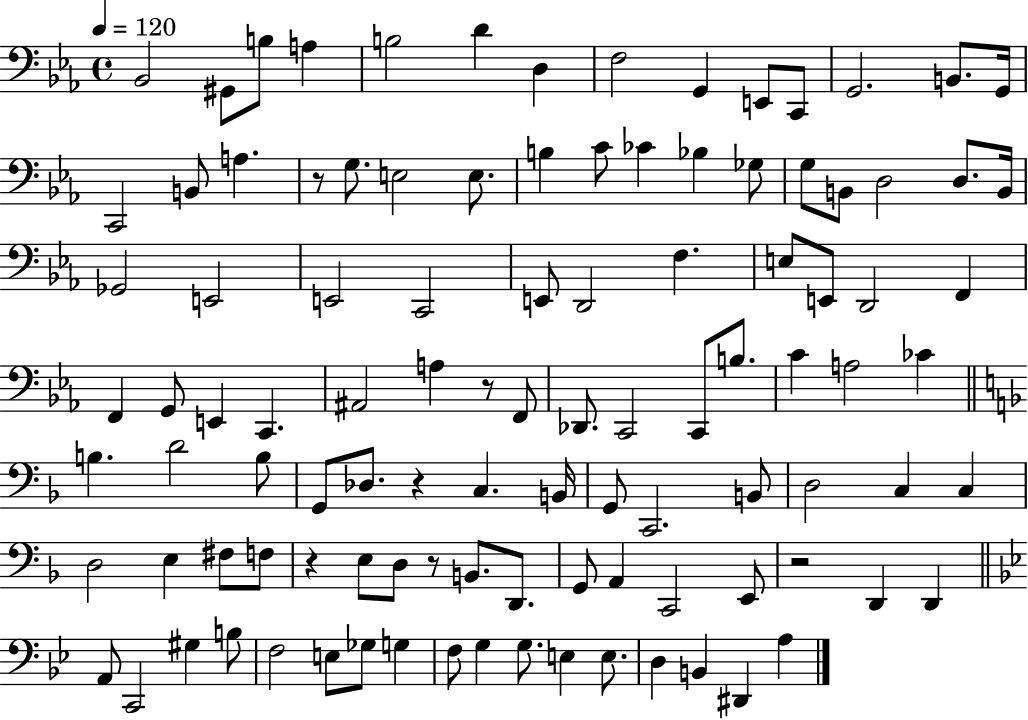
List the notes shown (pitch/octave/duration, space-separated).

Bb2/h G#2/e B3/e A3/q B3/h D4/q D3/q F3/h G2/q E2/e C2/e G2/h. B2/e. G2/s C2/h B2/e A3/q. R/e G3/e. E3/h E3/e. B3/q C4/e Cb4/q Bb3/q Gb3/e G3/e B2/e D3/h D3/e. B2/s Gb2/h E2/h E2/h C2/h E2/e D2/h F3/q. E3/e E2/e D2/h F2/q F2/q G2/e E2/q C2/q. A#2/h A3/q R/e F2/e Db2/e. C2/h C2/e B3/e. C4/q A3/h Cb4/q B3/q. D4/h B3/e G2/e Db3/e. R/q C3/q. B2/s G2/e C2/h. B2/e D3/h C3/q C3/q D3/h E3/q F#3/e F3/e R/q E3/e D3/e R/e B2/e. D2/e. G2/e A2/q C2/h E2/e R/h D2/q D2/q A2/e C2/h G#3/q B3/e F3/h E3/e Gb3/e G3/q F3/e G3/q G3/e. E3/q E3/e. D3/q B2/q D#2/q A3/q